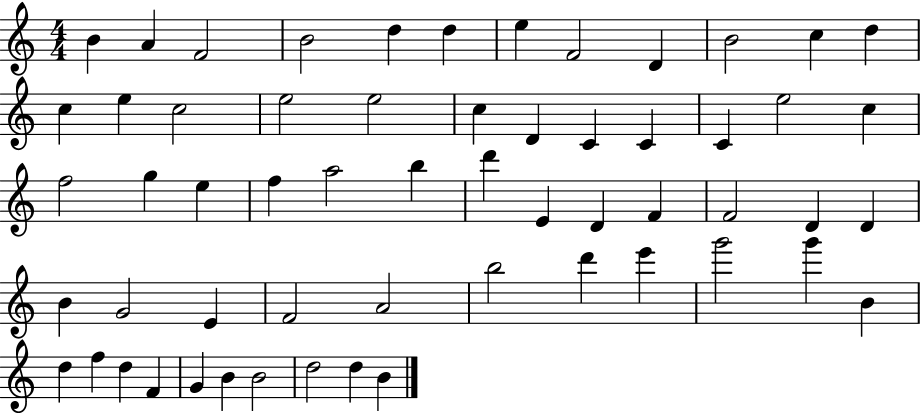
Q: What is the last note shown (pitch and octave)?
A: B4